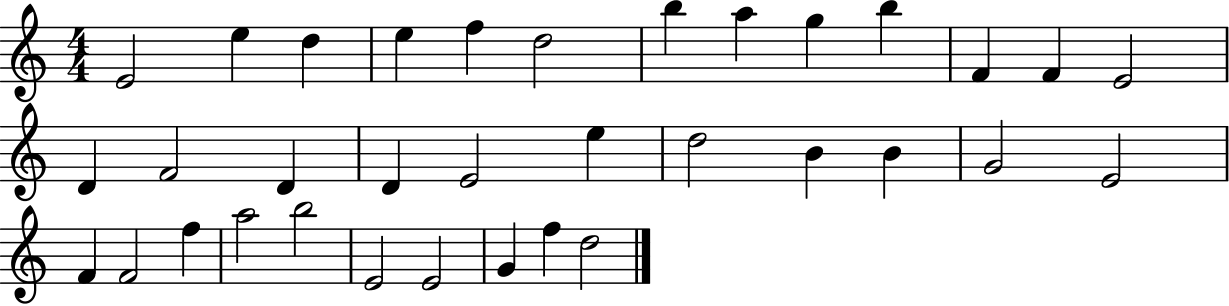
E4/h E5/q D5/q E5/q F5/q D5/h B5/q A5/q G5/q B5/q F4/q F4/q E4/h D4/q F4/h D4/q D4/q E4/h E5/q D5/h B4/q B4/q G4/h E4/h F4/q F4/h F5/q A5/h B5/h E4/h E4/h G4/q F5/q D5/h